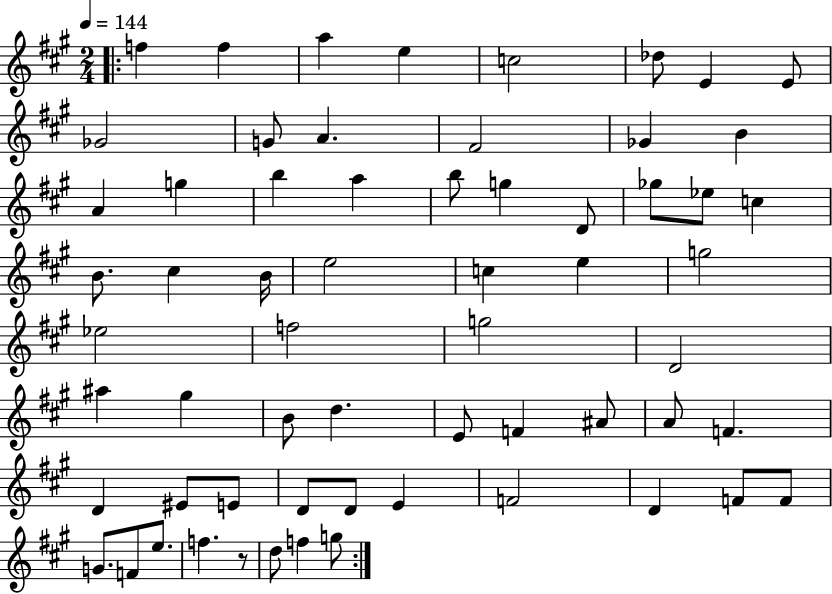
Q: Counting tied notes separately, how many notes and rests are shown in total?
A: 62